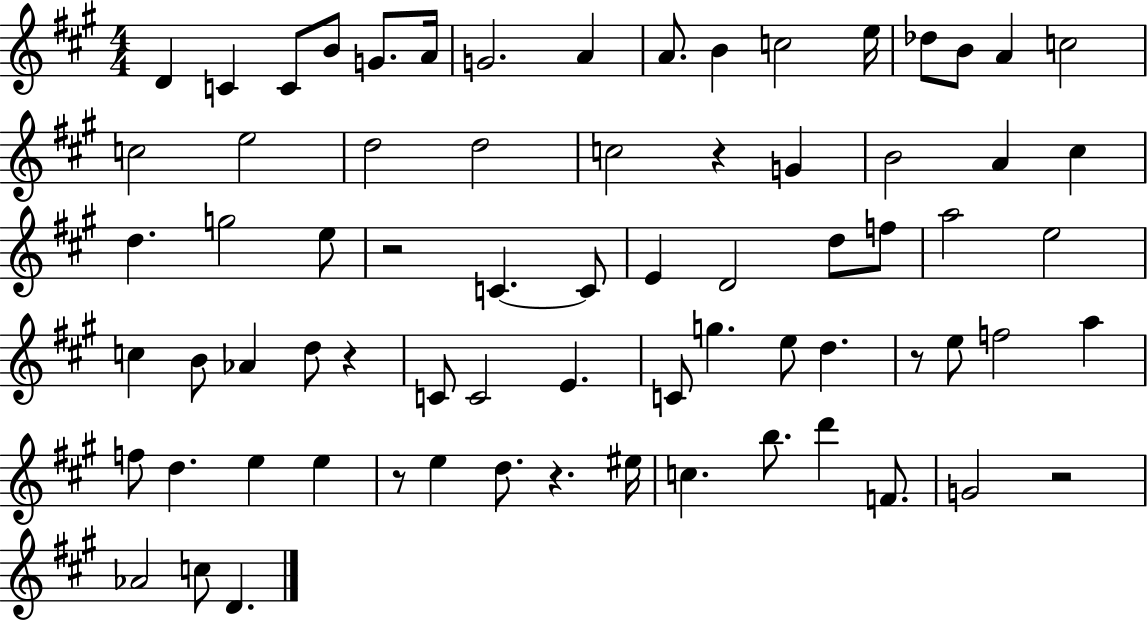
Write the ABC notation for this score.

X:1
T:
M:4/4
L:1/8
K:A
D2 =C2 =C B =G3/2 A/2 | =G6 A2 | A3/2 B2 =c4 e/2 | _d B A2 =c4 |
=c4 e4 | d4 d4 | =c4 z2 =G2 | B4 A2 c2 |
d3 =g4 e | z4 =C3- =C | E2 D4 d =f | a4 e4 |
=c2 B _A2 d z2 | =C =C4 E3 | =C =g3 e d3 | z e =f4 a2 |
=f d3 e2 e2 | z e2 d3/2 z3 ^e/2 | =c3 b3/2 d'2 =F3/2 | =G4 z4 |
_A4 =c D3 |]